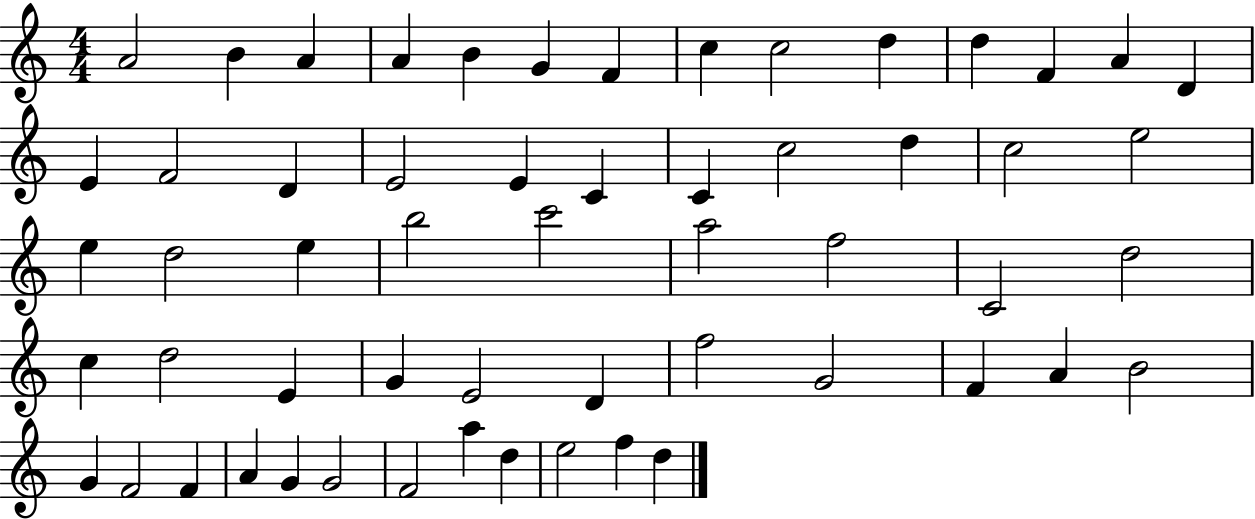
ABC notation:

X:1
T:
M:4/4
L:1/8
K:C
A4 B2 A2 | A2 B2 G2 F2 | c2 c4 d2 | d2 F2 A2 D2 |
E2 F4 D2 | E4 E2 C2 | C2 c4 d2 | c4 e4 |
e2 d4 e2 | b4 c'4 | a4 f4 | C4 d4 |
c2 d4 E2 | G2 E4 D2 | f4 G4 | F2 A2 B4 |
G2 F4 F2 | A2 G2 G4 | F4 a2 d2 | e4 f2 d2 |]